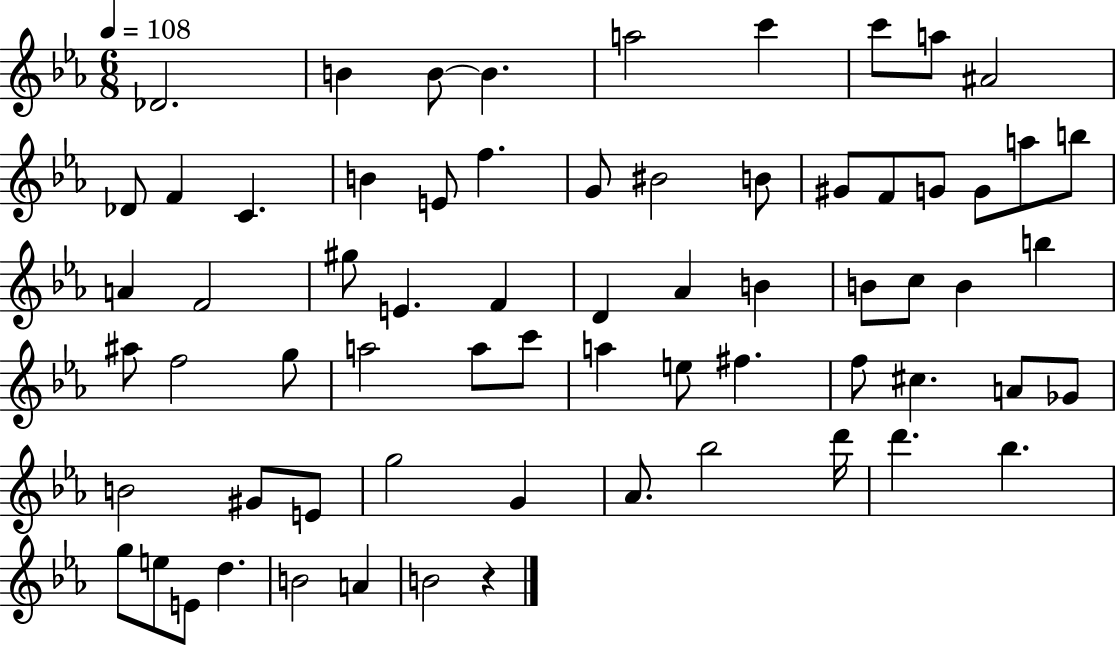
X:1
T:
M:6/8
L:1/8
Q:1/4=108
K:Eb
_D6 | =B2 =B- =B3 | =a4 c'2 | c' =a ^A4 |
_D F2 C3 | =B2 =E f3 | G ^B4 =B | ^G F =G =G =a =b |
=A2 F4 | ^g =E3 F2 | D2 A2 =B2 | =B c =B2 =b2 |
^a f4 g | =a4 =a c' | =a2 =e ^f3 | f ^c3 =A _G |
=B4 ^G =E | g4 G2 | A3/2 b4 d'/2 | d'3 b3 |
g =e =E d3 | =B4 =A2 | =B4 z2 |]